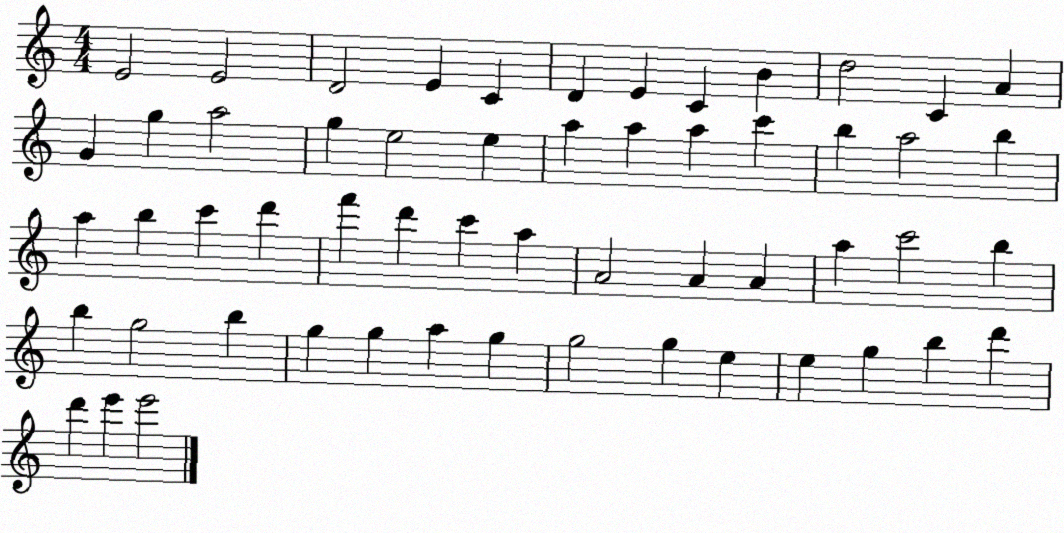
X:1
T:
M:4/4
L:1/8
K:C
E4 E4 | D4 E2 C2 | D2 E2 C2 B2 | d4 C2 A2 |
G2 g2 a4 | g2 e4 e2 | a2 a2 a2 c'2 | b2 a4 b2 |
a2 b2 c'2 d'2 | f'2 d'2 c'2 a2 | A4 A2 A2 | a2 c'4 b2 |
b2 g4 b2 | g2 g2 a2 g2 | g4 g2 e2 | e2 g2 b2 d'2 |
d'2 e'2 e'4 |]